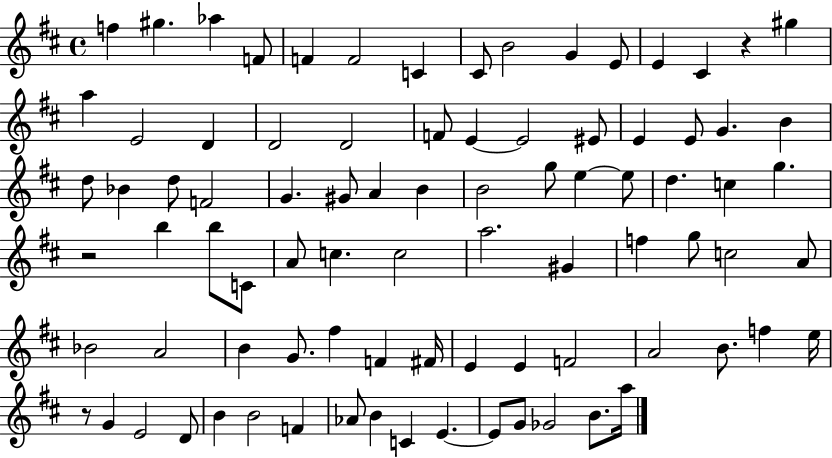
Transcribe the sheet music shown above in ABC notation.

X:1
T:
M:C
L:1/8
K:D
=f2 ^g3 _a2 =F | =F2 =F4 =C2 | C B4 G2 E | E2 C2 z2 ^g2 |
a2 E4 D2 | D4 D4 | =F E2- E4 ^E | E2 E G3 B2 |
d _B2 d =F4 | G3 ^G A2 B2 | B4 g e2- e | d3 =c2 g3 |
z4 b2 b =C | A =c3 =c4 | a6 ^G2 | =f2 g =c4 A |
_B4 A4 | B2 G3/2 f2 =F2 ^F/2 | E2 E2 =F4 | A4 B3/2 =f2 e/2 |
z G2 E4 D | B2 B4 =F2 | _A B2 =C2 E3- | E G _G4 B3/2 a/2 |]